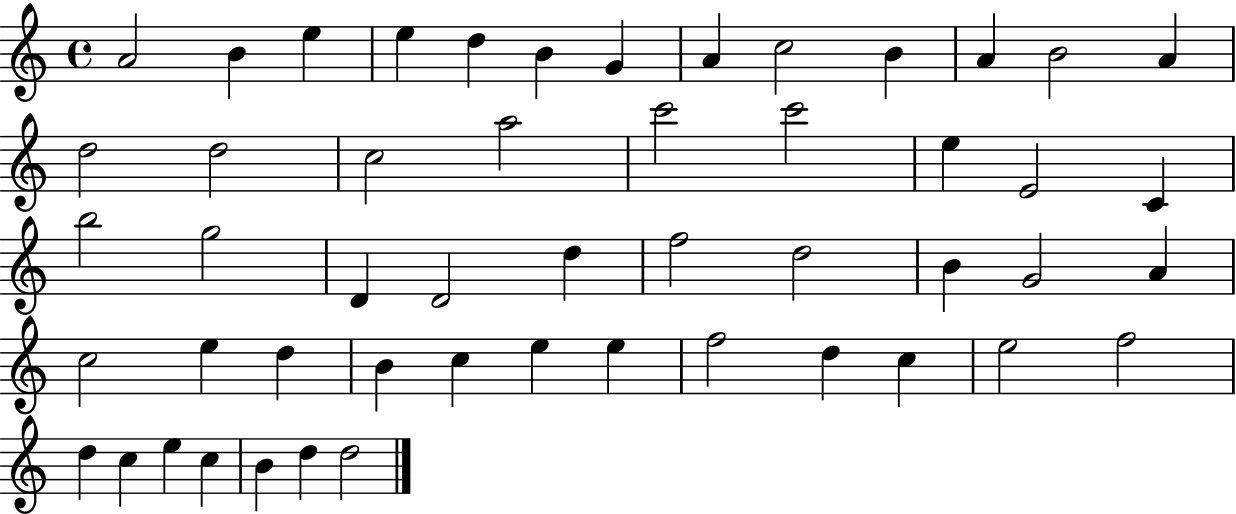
X:1
T:
M:C
L:1/8
K:C
A4 B2 e2 | e2 d2 B2 G2 | A2 c4 B2 | A2 B4 A2 |
d4 d4 | c4 a4 | c'4 c'4 | e2 E4 C2 |
b4 g4 | D2 D4 d2 | f4 d4 | B2 G4 A2 |
c4 e2 d2 | B2 c2 e2 e2 | f4 d2 c2 | e4 f4 |
d2 c2 e2 c2 | B2 d2 d4 |]